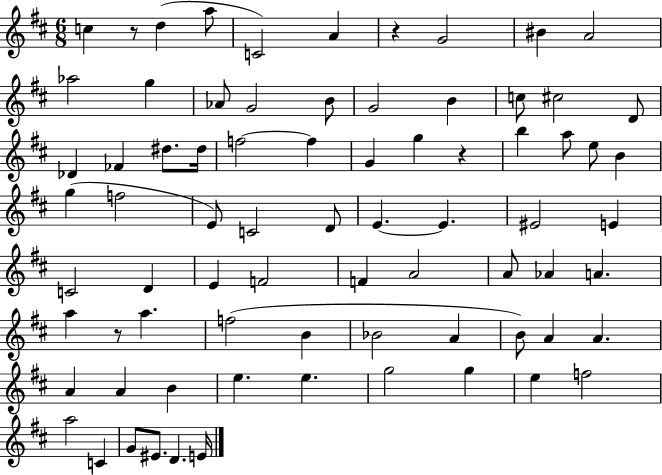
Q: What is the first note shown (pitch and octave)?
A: C5